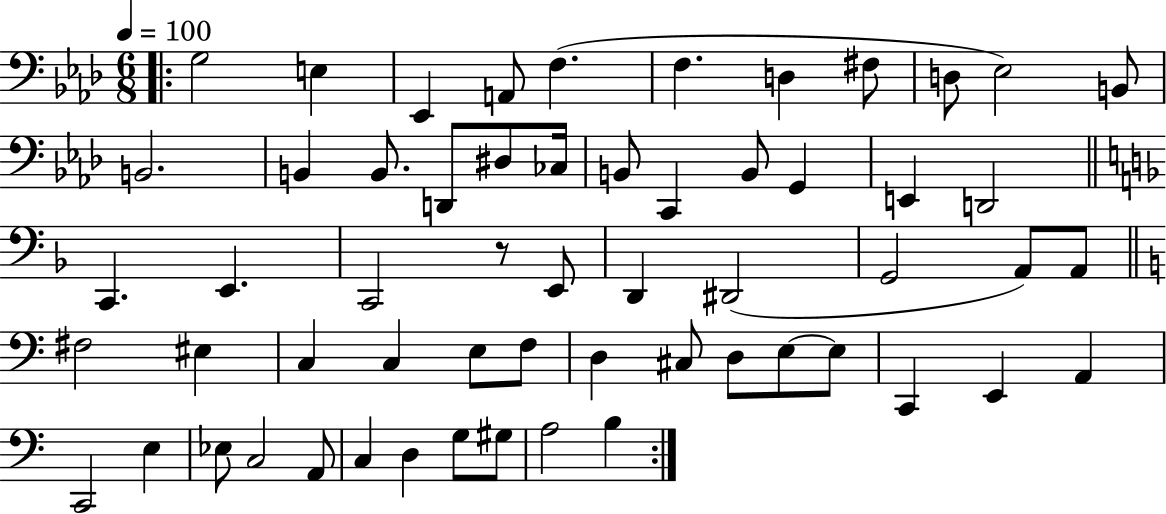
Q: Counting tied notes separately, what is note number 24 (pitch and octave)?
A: C2